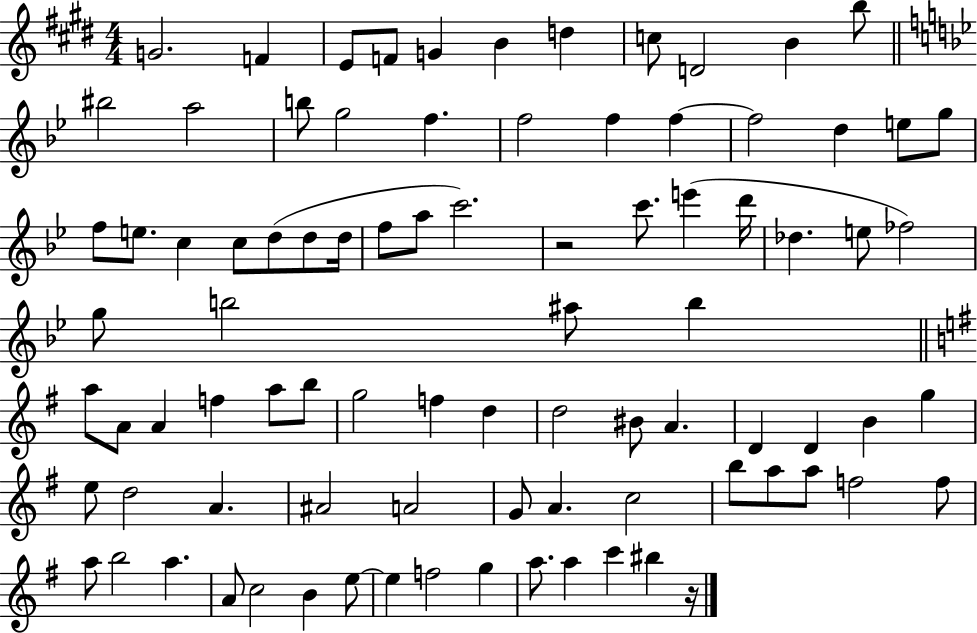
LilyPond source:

{
  \clef treble
  \numericTimeSignature
  \time 4/4
  \key e \major
  g'2. f'4 | e'8 f'8 g'4 b'4 d''4 | c''8 d'2 b'4 b''8 | \bar "||" \break \key bes \major bis''2 a''2 | b''8 g''2 f''4. | f''2 f''4 f''4~ | f''2 d''4 e''8 g''8 | \break f''8 e''8. c''4 c''8 d''8( d''8 d''16 | f''8 a''8 c'''2.) | r2 c'''8. e'''4( d'''16 | des''4. e''8 fes''2) | \break g''8 b''2 ais''8 b''4 | \bar "||" \break \key g \major a''8 a'8 a'4 f''4 a''8 b''8 | g''2 f''4 d''4 | d''2 bis'8 a'4. | d'4 d'4 b'4 g''4 | \break e''8 d''2 a'4. | ais'2 a'2 | g'8 a'4. c''2 | b''8 a''8 a''8 f''2 f''8 | \break a''8 b''2 a''4. | a'8 c''2 b'4 e''8~ | e''4 f''2 g''4 | a''8. a''4 c'''4 bis''4 r16 | \break \bar "|."
}